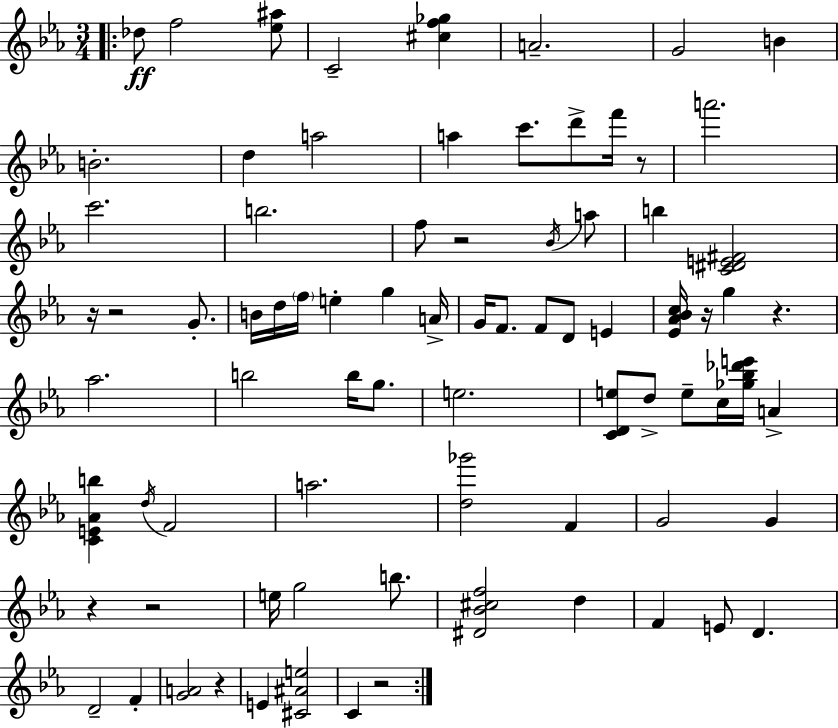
Db5/e F5/h [Eb5,A#5]/e C4/h [C#5,F5,Gb5]/q A4/h. G4/h B4/q B4/h. D5/q A5/h A5/q C6/e. D6/e F6/s R/e A6/h. C6/h. B5/h. F5/e R/h {Bb4/s} A5/e B5/q [C4,D#4,E4,F#4]/h R/s R/h G4/e. B4/s D5/s F5/s E5/q G5/q A4/s G4/s F4/e. F4/e D4/e E4/q [Eb4,Ab4,Bb4,C5]/s R/s G5/q R/q. Ab5/h. B5/h B5/s G5/e. E5/h. [C4,D4,E5]/e D5/e E5/e C5/s [Gb5,Bb5,Db6,E6]/s A4/q [C4,E4,Ab4,B5]/q {D5/s} F4/h A5/h. [D5,Gb6]/h F4/q G4/h G4/q R/q R/h E5/s G5/h B5/e. [D#4,Bb4,C#5,F5]/h D5/q F4/q E4/e D4/q. D4/h F4/q [G4,A4]/h R/q E4/q [C#4,A#4,E5]/h C4/q R/h